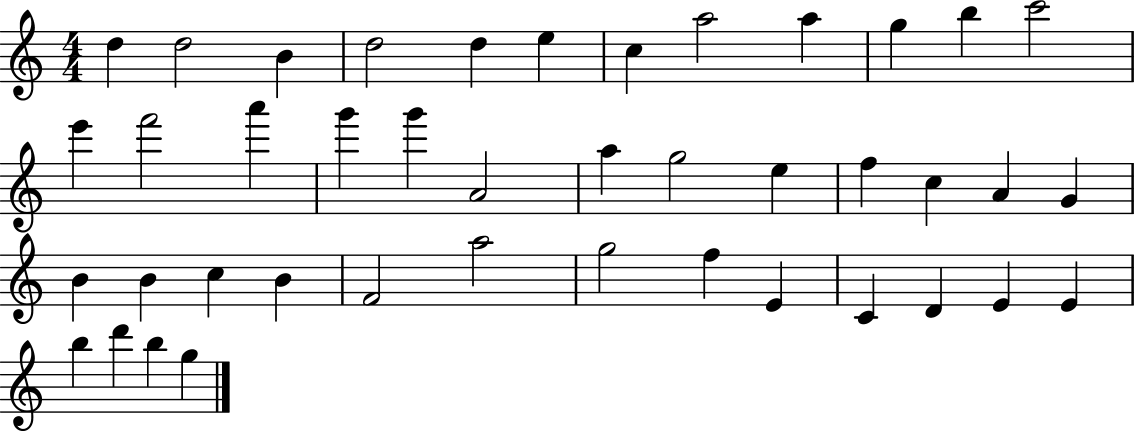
D5/q D5/h B4/q D5/h D5/q E5/q C5/q A5/h A5/q G5/q B5/q C6/h E6/q F6/h A6/q G6/q G6/q A4/h A5/q G5/h E5/q F5/q C5/q A4/q G4/q B4/q B4/q C5/q B4/q F4/h A5/h G5/h F5/q E4/q C4/q D4/q E4/q E4/q B5/q D6/q B5/q G5/q